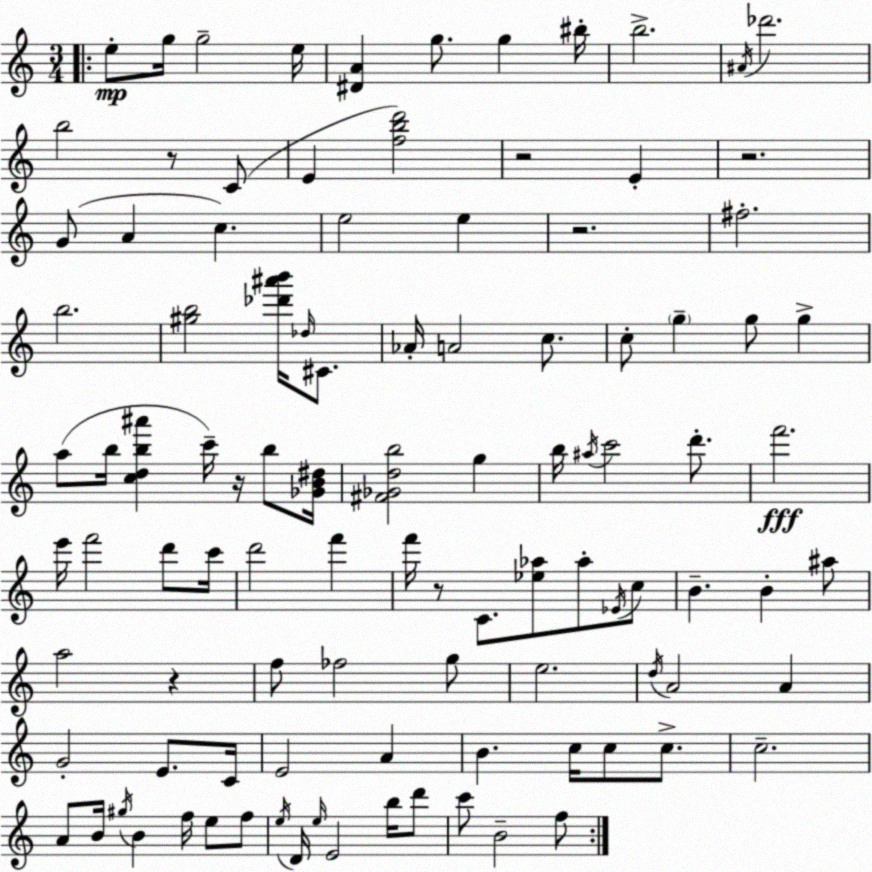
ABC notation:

X:1
T:
M:3/4
L:1/8
K:C
|: !mp!.e g/2 !tenuto!g4 e/2 | [^DA]2 g3/2 g2 .^b/2 | !accent!b6 | {/^A/2} _d'6 |
b4 z (C | E2 [fbd']4) | z4 .E2 | z6 |
(G A2 c3) | e4 e2 | z6 | .^f6 |
b6 | [^gb]4 [_d'^a'b']/2 {_d/2} ^C3/2 | ._A/2 =A4 c3/2 | .c !tenuto!g2 g !accent!g2 |
(a b/2 [cdb^a']2 !tenuto!c'/2) z/2 b [_GB^d]/2 | [^F_Gdb]4 =g2 | b/2 {/^a/2} c'4 .d'3/2 | !fff!f'6 |
e'/2 f'4 d' c'/2 | d'4 f'2 | f'/2 z C3/2 [_e_a] ._a {/_E/2} c | !tenuto!B3 .B2 ^a |
a4 z2 | f _f4 g | e6 | {/d/2} A4 A2 |
.G4 E3/2 C/2 | E4 A2 | B3 c/2 c !accent!c3/2 | !tenuto!c6 |
A B/2 {/^g/2} B2 f/2 e f | {/e/2} D/2 {e/2} E4 b/2 d' | c' !tenuto!B4 f :|